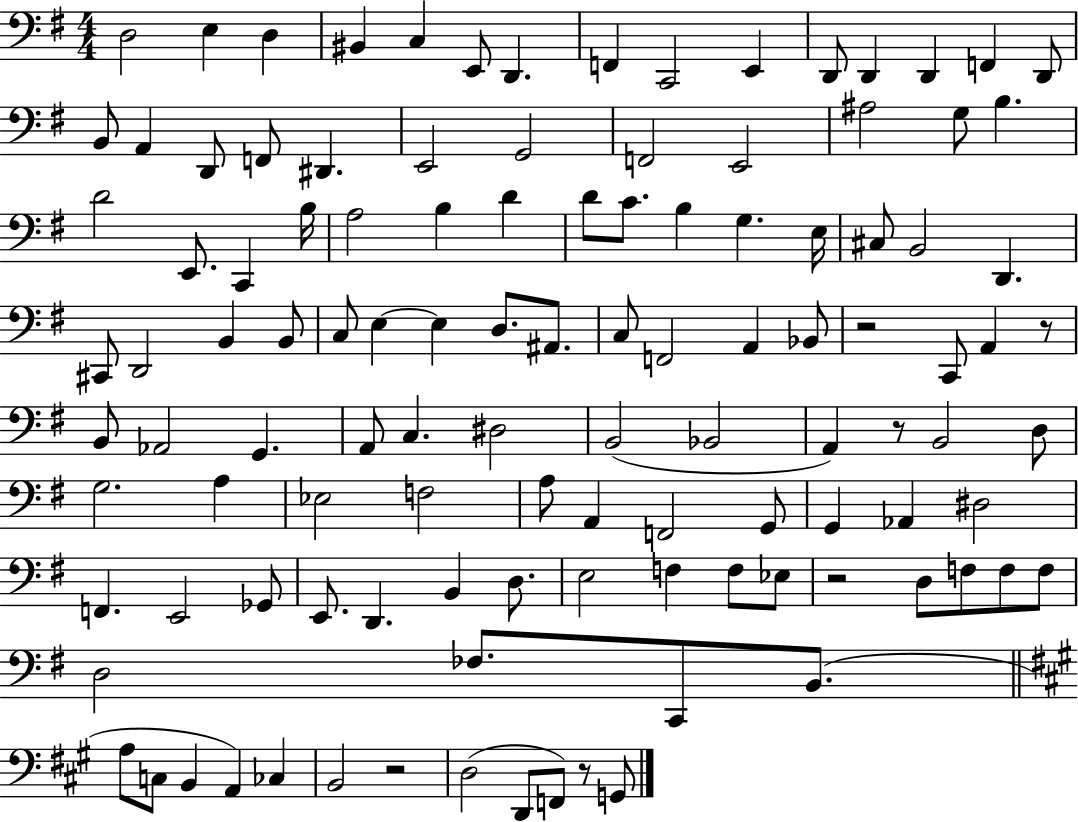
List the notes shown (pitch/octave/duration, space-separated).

D3/h E3/q D3/q B#2/q C3/q E2/e D2/q. F2/q C2/h E2/q D2/e D2/q D2/q F2/q D2/e B2/e A2/q D2/e F2/e D#2/q. E2/h G2/h F2/h E2/h A#3/h G3/e B3/q. D4/h E2/e. C2/q B3/s A3/h B3/q D4/q D4/e C4/e. B3/q G3/q. E3/s C#3/e B2/h D2/q. C#2/e D2/h B2/q B2/e C3/e E3/q E3/q D3/e. A#2/e. C3/e F2/h A2/q Bb2/e R/h C2/e A2/q R/e B2/e Ab2/h G2/q. A2/e C3/q. D#3/h B2/h Bb2/h A2/q R/e B2/h D3/e G3/h. A3/q Eb3/h F3/h A3/e A2/q F2/h G2/e G2/q Ab2/q D#3/h F2/q. E2/h Gb2/e E2/e. D2/q. B2/q D3/e. E3/h F3/q F3/e Eb3/e R/h D3/e F3/e F3/e F3/e D3/h Fb3/e. C2/e B2/e. A3/e C3/e B2/q A2/q Cb3/q B2/h R/h D3/h D2/e F2/e R/e G2/e